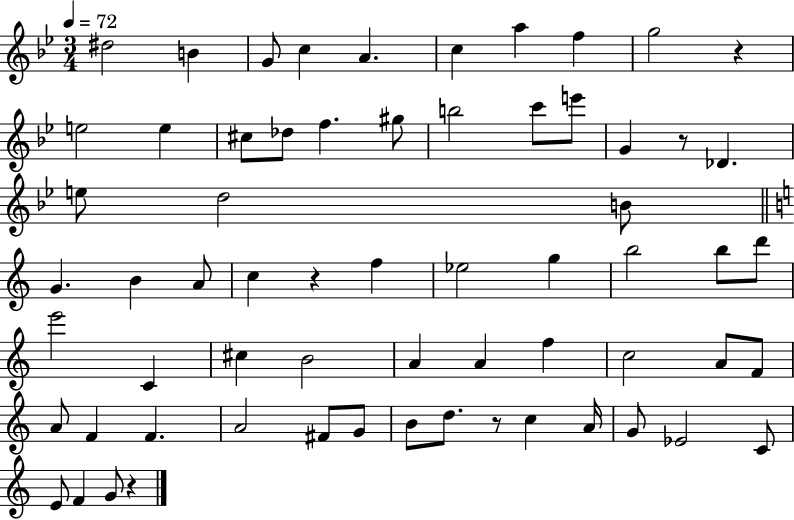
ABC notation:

X:1
T:
M:3/4
L:1/8
Q:1/4=72
K:Bb
^d4 =B2 | G c2 A3 | c2 a2 f2 | g4 z2 |
=e4 =e2 | ^c _d f3 ^g | =b4 c' =e' | G2 z _D3 |
=e d4 =B ||
K:C
G3 B2 A | c2 z2 f2 | _e4 g2 | b4 b d' |
e'4 C2 | ^c2 B4 | A2 A2 f2 | c4 A F |
A F2 F3 | A4 ^F G | B d3/2 z c2 A/2 | G _E4 C |
E F2 G z2 |]